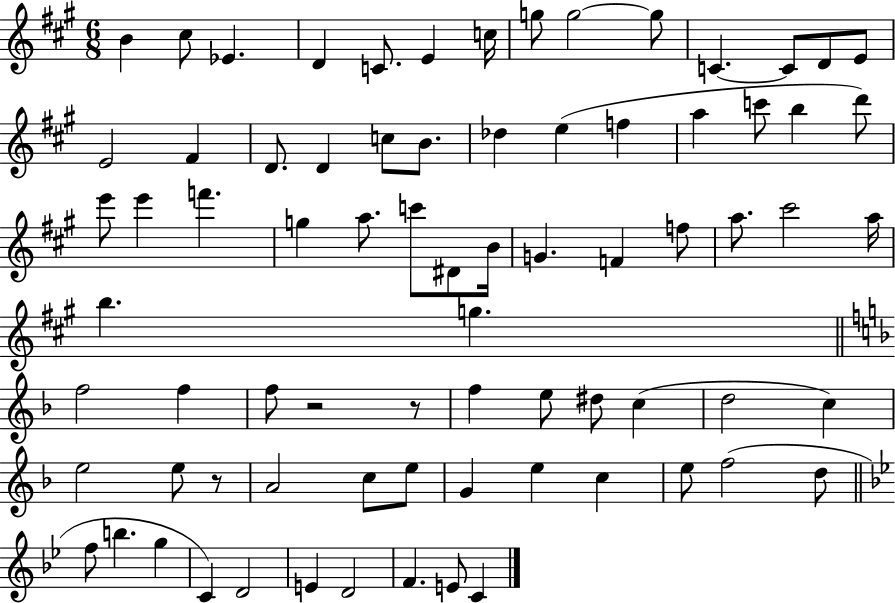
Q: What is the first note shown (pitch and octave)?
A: B4